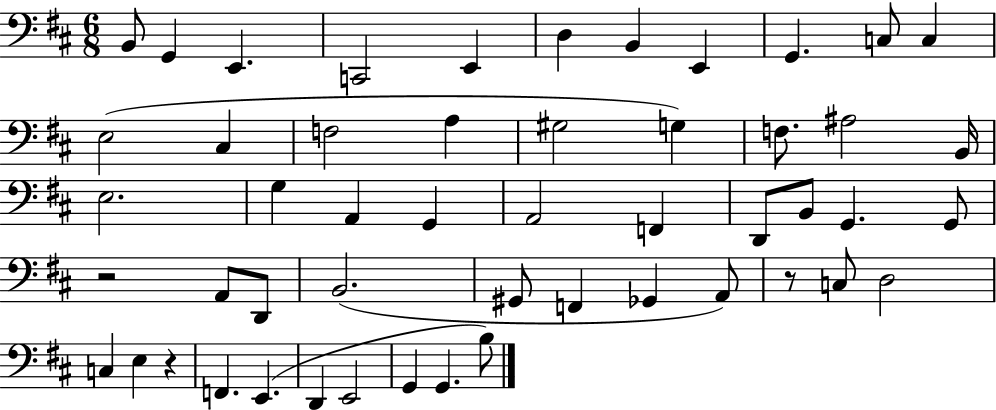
X:1
T:
M:6/8
L:1/8
K:D clef=bass
B,, G,,2 E,,3 | =C,,4 E,,2 | D,2 B,,2 E,,2 | G,,3 =C, =C,2 |
(E,4 C,2 | =F,4 A,2 | ^G,4 =G,2) | =F,3/2 ^A,4 B,,/2 |
E,6 | G,2 A,,2 G,,2 | A,,4 =F,,2 | D,, B,, G,,3 G,, |
z4 A,, D,, | (B,,6 | ^G,, =F,,2 _G,,2 A,,) | z =C, D,4 |
=C,2 E,2 z2 | =F,,3 (E,,3 | D,,2 E,,4 | G,,2 G,,3 B,) |]